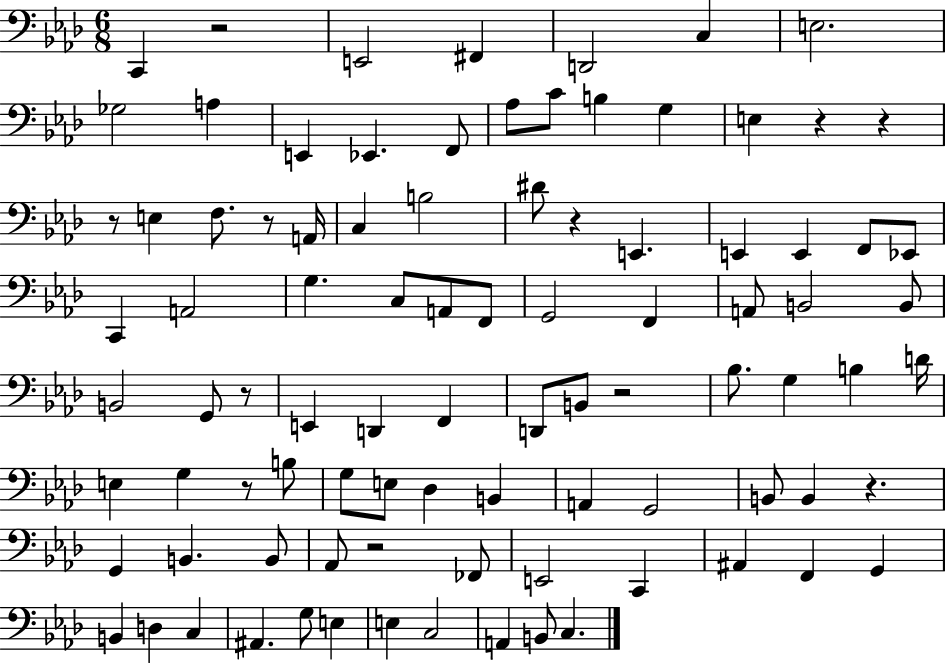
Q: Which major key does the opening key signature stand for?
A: Ab major